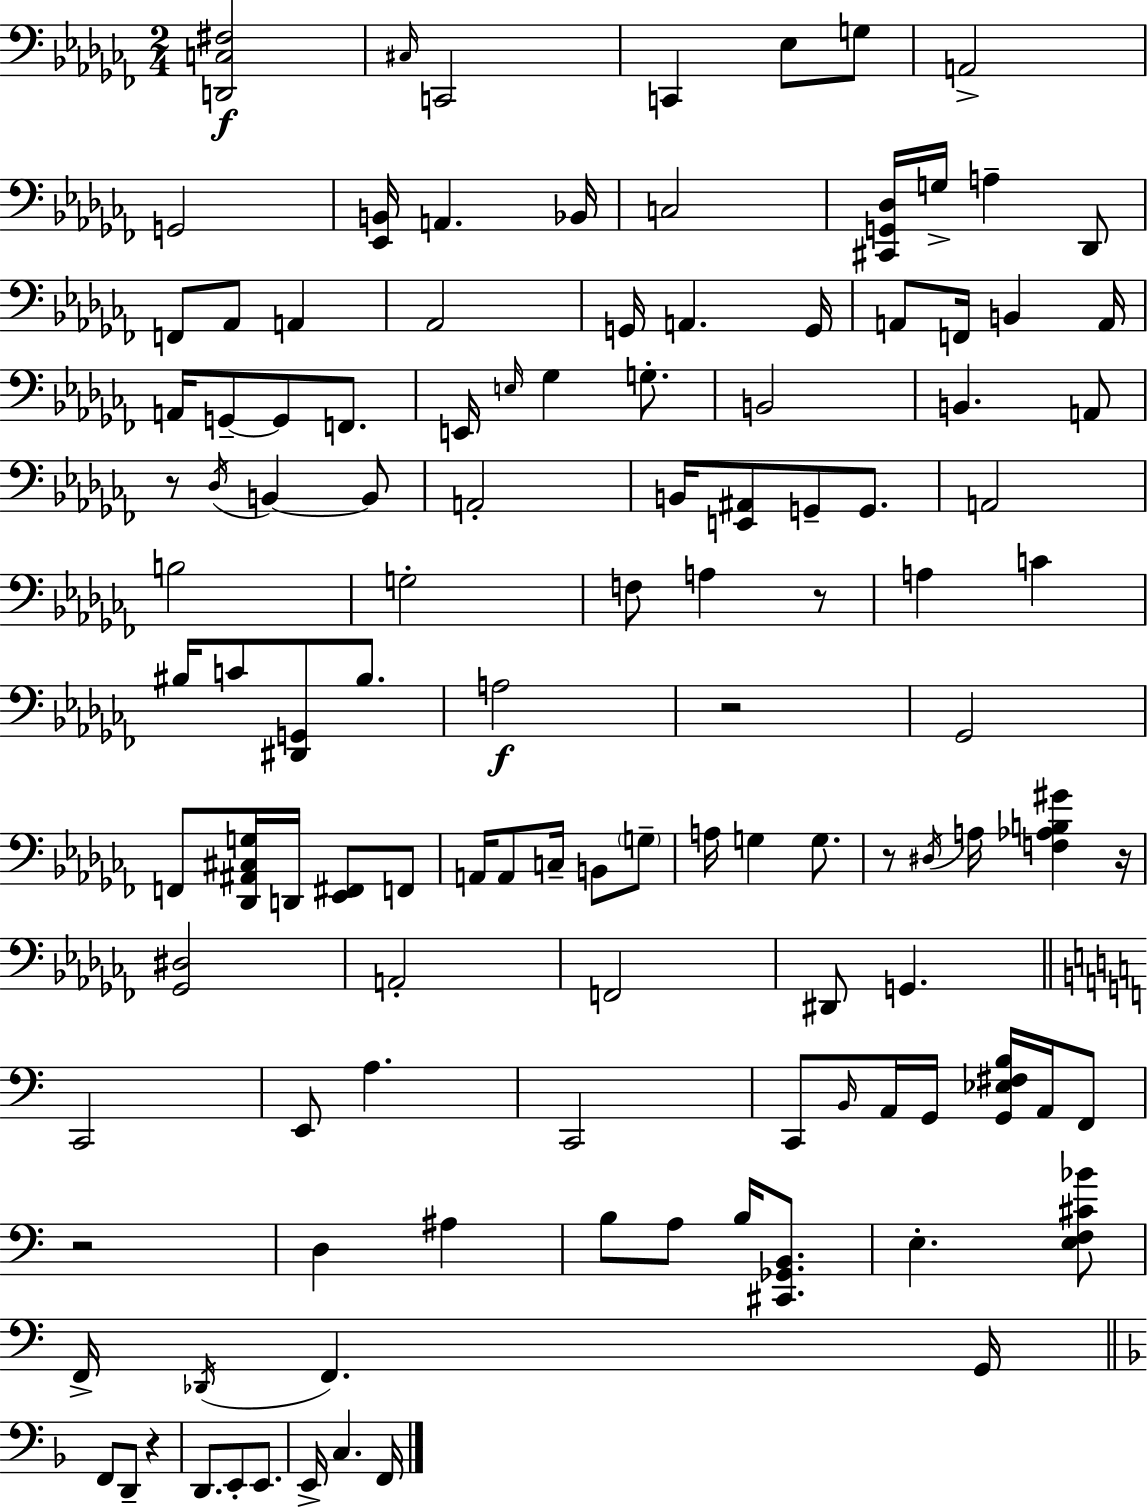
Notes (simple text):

[D2,C3,F#3]/h {C#3/s} C2/h C2/q Eb3/e G3/e A2/h G2/h [Eb2,B2]/s A2/q. Bb2/s C3/h [C#2,G2,Db3]/s G3/s A3/q Db2/e F2/e Ab2/e A2/q Ab2/h G2/s A2/q. G2/s A2/e F2/s B2/q A2/s A2/s G2/e G2/e F2/e. E2/s {E3/s} Gb3/q G3/e. B2/h B2/q. A2/e R/e {Db3/s} B2/q B2/e A2/h B2/s [E2,A#2]/e G2/e G2/e. A2/h B3/h G3/h F3/e A3/q R/e A3/q C4/q B#3/s C4/e [D#2,G2]/e B#3/e. A3/h R/h Gb2/h F2/e [Db2,A#2,C#3,G3]/s D2/s [Eb2,F#2]/e F2/e A2/s A2/e C3/s B2/e G3/e A3/s G3/q G3/e. R/e {D#3/s} A3/s [F3,Ab3,B3,G#4]/q R/s [Gb2,D#3]/h A2/h F2/h D#2/e G2/q. C2/h E2/e A3/q. C2/h C2/e {B2/s} A2/s G2/s [G2,Eb3,F#3,B3]/s A2/s F2/e R/h D3/q A#3/q B3/e A3/e B3/s [C#2,Gb2,B2]/e. E3/q. [E3,F3,C#4,Bb4]/e F2/s {Db2/s} F2/q. G2/s F2/e D2/e R/q D2/e. E2/e E2/e. E2/s C3/q. F2/s